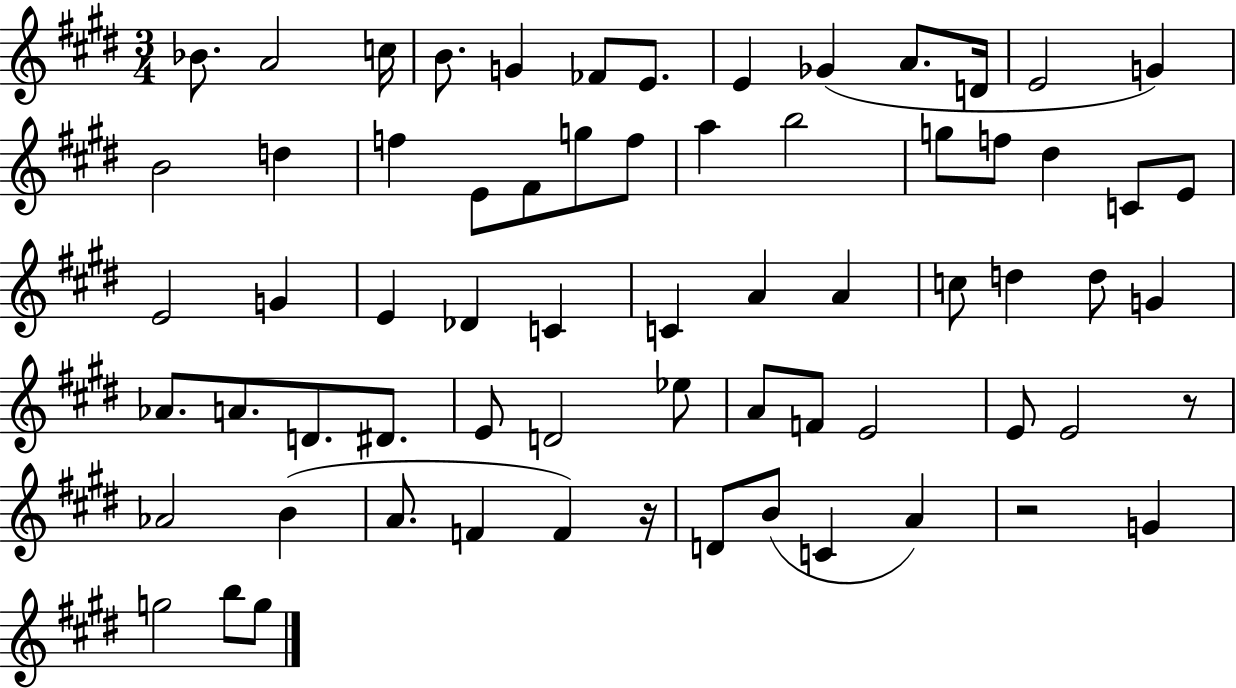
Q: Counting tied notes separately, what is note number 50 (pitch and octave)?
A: E4